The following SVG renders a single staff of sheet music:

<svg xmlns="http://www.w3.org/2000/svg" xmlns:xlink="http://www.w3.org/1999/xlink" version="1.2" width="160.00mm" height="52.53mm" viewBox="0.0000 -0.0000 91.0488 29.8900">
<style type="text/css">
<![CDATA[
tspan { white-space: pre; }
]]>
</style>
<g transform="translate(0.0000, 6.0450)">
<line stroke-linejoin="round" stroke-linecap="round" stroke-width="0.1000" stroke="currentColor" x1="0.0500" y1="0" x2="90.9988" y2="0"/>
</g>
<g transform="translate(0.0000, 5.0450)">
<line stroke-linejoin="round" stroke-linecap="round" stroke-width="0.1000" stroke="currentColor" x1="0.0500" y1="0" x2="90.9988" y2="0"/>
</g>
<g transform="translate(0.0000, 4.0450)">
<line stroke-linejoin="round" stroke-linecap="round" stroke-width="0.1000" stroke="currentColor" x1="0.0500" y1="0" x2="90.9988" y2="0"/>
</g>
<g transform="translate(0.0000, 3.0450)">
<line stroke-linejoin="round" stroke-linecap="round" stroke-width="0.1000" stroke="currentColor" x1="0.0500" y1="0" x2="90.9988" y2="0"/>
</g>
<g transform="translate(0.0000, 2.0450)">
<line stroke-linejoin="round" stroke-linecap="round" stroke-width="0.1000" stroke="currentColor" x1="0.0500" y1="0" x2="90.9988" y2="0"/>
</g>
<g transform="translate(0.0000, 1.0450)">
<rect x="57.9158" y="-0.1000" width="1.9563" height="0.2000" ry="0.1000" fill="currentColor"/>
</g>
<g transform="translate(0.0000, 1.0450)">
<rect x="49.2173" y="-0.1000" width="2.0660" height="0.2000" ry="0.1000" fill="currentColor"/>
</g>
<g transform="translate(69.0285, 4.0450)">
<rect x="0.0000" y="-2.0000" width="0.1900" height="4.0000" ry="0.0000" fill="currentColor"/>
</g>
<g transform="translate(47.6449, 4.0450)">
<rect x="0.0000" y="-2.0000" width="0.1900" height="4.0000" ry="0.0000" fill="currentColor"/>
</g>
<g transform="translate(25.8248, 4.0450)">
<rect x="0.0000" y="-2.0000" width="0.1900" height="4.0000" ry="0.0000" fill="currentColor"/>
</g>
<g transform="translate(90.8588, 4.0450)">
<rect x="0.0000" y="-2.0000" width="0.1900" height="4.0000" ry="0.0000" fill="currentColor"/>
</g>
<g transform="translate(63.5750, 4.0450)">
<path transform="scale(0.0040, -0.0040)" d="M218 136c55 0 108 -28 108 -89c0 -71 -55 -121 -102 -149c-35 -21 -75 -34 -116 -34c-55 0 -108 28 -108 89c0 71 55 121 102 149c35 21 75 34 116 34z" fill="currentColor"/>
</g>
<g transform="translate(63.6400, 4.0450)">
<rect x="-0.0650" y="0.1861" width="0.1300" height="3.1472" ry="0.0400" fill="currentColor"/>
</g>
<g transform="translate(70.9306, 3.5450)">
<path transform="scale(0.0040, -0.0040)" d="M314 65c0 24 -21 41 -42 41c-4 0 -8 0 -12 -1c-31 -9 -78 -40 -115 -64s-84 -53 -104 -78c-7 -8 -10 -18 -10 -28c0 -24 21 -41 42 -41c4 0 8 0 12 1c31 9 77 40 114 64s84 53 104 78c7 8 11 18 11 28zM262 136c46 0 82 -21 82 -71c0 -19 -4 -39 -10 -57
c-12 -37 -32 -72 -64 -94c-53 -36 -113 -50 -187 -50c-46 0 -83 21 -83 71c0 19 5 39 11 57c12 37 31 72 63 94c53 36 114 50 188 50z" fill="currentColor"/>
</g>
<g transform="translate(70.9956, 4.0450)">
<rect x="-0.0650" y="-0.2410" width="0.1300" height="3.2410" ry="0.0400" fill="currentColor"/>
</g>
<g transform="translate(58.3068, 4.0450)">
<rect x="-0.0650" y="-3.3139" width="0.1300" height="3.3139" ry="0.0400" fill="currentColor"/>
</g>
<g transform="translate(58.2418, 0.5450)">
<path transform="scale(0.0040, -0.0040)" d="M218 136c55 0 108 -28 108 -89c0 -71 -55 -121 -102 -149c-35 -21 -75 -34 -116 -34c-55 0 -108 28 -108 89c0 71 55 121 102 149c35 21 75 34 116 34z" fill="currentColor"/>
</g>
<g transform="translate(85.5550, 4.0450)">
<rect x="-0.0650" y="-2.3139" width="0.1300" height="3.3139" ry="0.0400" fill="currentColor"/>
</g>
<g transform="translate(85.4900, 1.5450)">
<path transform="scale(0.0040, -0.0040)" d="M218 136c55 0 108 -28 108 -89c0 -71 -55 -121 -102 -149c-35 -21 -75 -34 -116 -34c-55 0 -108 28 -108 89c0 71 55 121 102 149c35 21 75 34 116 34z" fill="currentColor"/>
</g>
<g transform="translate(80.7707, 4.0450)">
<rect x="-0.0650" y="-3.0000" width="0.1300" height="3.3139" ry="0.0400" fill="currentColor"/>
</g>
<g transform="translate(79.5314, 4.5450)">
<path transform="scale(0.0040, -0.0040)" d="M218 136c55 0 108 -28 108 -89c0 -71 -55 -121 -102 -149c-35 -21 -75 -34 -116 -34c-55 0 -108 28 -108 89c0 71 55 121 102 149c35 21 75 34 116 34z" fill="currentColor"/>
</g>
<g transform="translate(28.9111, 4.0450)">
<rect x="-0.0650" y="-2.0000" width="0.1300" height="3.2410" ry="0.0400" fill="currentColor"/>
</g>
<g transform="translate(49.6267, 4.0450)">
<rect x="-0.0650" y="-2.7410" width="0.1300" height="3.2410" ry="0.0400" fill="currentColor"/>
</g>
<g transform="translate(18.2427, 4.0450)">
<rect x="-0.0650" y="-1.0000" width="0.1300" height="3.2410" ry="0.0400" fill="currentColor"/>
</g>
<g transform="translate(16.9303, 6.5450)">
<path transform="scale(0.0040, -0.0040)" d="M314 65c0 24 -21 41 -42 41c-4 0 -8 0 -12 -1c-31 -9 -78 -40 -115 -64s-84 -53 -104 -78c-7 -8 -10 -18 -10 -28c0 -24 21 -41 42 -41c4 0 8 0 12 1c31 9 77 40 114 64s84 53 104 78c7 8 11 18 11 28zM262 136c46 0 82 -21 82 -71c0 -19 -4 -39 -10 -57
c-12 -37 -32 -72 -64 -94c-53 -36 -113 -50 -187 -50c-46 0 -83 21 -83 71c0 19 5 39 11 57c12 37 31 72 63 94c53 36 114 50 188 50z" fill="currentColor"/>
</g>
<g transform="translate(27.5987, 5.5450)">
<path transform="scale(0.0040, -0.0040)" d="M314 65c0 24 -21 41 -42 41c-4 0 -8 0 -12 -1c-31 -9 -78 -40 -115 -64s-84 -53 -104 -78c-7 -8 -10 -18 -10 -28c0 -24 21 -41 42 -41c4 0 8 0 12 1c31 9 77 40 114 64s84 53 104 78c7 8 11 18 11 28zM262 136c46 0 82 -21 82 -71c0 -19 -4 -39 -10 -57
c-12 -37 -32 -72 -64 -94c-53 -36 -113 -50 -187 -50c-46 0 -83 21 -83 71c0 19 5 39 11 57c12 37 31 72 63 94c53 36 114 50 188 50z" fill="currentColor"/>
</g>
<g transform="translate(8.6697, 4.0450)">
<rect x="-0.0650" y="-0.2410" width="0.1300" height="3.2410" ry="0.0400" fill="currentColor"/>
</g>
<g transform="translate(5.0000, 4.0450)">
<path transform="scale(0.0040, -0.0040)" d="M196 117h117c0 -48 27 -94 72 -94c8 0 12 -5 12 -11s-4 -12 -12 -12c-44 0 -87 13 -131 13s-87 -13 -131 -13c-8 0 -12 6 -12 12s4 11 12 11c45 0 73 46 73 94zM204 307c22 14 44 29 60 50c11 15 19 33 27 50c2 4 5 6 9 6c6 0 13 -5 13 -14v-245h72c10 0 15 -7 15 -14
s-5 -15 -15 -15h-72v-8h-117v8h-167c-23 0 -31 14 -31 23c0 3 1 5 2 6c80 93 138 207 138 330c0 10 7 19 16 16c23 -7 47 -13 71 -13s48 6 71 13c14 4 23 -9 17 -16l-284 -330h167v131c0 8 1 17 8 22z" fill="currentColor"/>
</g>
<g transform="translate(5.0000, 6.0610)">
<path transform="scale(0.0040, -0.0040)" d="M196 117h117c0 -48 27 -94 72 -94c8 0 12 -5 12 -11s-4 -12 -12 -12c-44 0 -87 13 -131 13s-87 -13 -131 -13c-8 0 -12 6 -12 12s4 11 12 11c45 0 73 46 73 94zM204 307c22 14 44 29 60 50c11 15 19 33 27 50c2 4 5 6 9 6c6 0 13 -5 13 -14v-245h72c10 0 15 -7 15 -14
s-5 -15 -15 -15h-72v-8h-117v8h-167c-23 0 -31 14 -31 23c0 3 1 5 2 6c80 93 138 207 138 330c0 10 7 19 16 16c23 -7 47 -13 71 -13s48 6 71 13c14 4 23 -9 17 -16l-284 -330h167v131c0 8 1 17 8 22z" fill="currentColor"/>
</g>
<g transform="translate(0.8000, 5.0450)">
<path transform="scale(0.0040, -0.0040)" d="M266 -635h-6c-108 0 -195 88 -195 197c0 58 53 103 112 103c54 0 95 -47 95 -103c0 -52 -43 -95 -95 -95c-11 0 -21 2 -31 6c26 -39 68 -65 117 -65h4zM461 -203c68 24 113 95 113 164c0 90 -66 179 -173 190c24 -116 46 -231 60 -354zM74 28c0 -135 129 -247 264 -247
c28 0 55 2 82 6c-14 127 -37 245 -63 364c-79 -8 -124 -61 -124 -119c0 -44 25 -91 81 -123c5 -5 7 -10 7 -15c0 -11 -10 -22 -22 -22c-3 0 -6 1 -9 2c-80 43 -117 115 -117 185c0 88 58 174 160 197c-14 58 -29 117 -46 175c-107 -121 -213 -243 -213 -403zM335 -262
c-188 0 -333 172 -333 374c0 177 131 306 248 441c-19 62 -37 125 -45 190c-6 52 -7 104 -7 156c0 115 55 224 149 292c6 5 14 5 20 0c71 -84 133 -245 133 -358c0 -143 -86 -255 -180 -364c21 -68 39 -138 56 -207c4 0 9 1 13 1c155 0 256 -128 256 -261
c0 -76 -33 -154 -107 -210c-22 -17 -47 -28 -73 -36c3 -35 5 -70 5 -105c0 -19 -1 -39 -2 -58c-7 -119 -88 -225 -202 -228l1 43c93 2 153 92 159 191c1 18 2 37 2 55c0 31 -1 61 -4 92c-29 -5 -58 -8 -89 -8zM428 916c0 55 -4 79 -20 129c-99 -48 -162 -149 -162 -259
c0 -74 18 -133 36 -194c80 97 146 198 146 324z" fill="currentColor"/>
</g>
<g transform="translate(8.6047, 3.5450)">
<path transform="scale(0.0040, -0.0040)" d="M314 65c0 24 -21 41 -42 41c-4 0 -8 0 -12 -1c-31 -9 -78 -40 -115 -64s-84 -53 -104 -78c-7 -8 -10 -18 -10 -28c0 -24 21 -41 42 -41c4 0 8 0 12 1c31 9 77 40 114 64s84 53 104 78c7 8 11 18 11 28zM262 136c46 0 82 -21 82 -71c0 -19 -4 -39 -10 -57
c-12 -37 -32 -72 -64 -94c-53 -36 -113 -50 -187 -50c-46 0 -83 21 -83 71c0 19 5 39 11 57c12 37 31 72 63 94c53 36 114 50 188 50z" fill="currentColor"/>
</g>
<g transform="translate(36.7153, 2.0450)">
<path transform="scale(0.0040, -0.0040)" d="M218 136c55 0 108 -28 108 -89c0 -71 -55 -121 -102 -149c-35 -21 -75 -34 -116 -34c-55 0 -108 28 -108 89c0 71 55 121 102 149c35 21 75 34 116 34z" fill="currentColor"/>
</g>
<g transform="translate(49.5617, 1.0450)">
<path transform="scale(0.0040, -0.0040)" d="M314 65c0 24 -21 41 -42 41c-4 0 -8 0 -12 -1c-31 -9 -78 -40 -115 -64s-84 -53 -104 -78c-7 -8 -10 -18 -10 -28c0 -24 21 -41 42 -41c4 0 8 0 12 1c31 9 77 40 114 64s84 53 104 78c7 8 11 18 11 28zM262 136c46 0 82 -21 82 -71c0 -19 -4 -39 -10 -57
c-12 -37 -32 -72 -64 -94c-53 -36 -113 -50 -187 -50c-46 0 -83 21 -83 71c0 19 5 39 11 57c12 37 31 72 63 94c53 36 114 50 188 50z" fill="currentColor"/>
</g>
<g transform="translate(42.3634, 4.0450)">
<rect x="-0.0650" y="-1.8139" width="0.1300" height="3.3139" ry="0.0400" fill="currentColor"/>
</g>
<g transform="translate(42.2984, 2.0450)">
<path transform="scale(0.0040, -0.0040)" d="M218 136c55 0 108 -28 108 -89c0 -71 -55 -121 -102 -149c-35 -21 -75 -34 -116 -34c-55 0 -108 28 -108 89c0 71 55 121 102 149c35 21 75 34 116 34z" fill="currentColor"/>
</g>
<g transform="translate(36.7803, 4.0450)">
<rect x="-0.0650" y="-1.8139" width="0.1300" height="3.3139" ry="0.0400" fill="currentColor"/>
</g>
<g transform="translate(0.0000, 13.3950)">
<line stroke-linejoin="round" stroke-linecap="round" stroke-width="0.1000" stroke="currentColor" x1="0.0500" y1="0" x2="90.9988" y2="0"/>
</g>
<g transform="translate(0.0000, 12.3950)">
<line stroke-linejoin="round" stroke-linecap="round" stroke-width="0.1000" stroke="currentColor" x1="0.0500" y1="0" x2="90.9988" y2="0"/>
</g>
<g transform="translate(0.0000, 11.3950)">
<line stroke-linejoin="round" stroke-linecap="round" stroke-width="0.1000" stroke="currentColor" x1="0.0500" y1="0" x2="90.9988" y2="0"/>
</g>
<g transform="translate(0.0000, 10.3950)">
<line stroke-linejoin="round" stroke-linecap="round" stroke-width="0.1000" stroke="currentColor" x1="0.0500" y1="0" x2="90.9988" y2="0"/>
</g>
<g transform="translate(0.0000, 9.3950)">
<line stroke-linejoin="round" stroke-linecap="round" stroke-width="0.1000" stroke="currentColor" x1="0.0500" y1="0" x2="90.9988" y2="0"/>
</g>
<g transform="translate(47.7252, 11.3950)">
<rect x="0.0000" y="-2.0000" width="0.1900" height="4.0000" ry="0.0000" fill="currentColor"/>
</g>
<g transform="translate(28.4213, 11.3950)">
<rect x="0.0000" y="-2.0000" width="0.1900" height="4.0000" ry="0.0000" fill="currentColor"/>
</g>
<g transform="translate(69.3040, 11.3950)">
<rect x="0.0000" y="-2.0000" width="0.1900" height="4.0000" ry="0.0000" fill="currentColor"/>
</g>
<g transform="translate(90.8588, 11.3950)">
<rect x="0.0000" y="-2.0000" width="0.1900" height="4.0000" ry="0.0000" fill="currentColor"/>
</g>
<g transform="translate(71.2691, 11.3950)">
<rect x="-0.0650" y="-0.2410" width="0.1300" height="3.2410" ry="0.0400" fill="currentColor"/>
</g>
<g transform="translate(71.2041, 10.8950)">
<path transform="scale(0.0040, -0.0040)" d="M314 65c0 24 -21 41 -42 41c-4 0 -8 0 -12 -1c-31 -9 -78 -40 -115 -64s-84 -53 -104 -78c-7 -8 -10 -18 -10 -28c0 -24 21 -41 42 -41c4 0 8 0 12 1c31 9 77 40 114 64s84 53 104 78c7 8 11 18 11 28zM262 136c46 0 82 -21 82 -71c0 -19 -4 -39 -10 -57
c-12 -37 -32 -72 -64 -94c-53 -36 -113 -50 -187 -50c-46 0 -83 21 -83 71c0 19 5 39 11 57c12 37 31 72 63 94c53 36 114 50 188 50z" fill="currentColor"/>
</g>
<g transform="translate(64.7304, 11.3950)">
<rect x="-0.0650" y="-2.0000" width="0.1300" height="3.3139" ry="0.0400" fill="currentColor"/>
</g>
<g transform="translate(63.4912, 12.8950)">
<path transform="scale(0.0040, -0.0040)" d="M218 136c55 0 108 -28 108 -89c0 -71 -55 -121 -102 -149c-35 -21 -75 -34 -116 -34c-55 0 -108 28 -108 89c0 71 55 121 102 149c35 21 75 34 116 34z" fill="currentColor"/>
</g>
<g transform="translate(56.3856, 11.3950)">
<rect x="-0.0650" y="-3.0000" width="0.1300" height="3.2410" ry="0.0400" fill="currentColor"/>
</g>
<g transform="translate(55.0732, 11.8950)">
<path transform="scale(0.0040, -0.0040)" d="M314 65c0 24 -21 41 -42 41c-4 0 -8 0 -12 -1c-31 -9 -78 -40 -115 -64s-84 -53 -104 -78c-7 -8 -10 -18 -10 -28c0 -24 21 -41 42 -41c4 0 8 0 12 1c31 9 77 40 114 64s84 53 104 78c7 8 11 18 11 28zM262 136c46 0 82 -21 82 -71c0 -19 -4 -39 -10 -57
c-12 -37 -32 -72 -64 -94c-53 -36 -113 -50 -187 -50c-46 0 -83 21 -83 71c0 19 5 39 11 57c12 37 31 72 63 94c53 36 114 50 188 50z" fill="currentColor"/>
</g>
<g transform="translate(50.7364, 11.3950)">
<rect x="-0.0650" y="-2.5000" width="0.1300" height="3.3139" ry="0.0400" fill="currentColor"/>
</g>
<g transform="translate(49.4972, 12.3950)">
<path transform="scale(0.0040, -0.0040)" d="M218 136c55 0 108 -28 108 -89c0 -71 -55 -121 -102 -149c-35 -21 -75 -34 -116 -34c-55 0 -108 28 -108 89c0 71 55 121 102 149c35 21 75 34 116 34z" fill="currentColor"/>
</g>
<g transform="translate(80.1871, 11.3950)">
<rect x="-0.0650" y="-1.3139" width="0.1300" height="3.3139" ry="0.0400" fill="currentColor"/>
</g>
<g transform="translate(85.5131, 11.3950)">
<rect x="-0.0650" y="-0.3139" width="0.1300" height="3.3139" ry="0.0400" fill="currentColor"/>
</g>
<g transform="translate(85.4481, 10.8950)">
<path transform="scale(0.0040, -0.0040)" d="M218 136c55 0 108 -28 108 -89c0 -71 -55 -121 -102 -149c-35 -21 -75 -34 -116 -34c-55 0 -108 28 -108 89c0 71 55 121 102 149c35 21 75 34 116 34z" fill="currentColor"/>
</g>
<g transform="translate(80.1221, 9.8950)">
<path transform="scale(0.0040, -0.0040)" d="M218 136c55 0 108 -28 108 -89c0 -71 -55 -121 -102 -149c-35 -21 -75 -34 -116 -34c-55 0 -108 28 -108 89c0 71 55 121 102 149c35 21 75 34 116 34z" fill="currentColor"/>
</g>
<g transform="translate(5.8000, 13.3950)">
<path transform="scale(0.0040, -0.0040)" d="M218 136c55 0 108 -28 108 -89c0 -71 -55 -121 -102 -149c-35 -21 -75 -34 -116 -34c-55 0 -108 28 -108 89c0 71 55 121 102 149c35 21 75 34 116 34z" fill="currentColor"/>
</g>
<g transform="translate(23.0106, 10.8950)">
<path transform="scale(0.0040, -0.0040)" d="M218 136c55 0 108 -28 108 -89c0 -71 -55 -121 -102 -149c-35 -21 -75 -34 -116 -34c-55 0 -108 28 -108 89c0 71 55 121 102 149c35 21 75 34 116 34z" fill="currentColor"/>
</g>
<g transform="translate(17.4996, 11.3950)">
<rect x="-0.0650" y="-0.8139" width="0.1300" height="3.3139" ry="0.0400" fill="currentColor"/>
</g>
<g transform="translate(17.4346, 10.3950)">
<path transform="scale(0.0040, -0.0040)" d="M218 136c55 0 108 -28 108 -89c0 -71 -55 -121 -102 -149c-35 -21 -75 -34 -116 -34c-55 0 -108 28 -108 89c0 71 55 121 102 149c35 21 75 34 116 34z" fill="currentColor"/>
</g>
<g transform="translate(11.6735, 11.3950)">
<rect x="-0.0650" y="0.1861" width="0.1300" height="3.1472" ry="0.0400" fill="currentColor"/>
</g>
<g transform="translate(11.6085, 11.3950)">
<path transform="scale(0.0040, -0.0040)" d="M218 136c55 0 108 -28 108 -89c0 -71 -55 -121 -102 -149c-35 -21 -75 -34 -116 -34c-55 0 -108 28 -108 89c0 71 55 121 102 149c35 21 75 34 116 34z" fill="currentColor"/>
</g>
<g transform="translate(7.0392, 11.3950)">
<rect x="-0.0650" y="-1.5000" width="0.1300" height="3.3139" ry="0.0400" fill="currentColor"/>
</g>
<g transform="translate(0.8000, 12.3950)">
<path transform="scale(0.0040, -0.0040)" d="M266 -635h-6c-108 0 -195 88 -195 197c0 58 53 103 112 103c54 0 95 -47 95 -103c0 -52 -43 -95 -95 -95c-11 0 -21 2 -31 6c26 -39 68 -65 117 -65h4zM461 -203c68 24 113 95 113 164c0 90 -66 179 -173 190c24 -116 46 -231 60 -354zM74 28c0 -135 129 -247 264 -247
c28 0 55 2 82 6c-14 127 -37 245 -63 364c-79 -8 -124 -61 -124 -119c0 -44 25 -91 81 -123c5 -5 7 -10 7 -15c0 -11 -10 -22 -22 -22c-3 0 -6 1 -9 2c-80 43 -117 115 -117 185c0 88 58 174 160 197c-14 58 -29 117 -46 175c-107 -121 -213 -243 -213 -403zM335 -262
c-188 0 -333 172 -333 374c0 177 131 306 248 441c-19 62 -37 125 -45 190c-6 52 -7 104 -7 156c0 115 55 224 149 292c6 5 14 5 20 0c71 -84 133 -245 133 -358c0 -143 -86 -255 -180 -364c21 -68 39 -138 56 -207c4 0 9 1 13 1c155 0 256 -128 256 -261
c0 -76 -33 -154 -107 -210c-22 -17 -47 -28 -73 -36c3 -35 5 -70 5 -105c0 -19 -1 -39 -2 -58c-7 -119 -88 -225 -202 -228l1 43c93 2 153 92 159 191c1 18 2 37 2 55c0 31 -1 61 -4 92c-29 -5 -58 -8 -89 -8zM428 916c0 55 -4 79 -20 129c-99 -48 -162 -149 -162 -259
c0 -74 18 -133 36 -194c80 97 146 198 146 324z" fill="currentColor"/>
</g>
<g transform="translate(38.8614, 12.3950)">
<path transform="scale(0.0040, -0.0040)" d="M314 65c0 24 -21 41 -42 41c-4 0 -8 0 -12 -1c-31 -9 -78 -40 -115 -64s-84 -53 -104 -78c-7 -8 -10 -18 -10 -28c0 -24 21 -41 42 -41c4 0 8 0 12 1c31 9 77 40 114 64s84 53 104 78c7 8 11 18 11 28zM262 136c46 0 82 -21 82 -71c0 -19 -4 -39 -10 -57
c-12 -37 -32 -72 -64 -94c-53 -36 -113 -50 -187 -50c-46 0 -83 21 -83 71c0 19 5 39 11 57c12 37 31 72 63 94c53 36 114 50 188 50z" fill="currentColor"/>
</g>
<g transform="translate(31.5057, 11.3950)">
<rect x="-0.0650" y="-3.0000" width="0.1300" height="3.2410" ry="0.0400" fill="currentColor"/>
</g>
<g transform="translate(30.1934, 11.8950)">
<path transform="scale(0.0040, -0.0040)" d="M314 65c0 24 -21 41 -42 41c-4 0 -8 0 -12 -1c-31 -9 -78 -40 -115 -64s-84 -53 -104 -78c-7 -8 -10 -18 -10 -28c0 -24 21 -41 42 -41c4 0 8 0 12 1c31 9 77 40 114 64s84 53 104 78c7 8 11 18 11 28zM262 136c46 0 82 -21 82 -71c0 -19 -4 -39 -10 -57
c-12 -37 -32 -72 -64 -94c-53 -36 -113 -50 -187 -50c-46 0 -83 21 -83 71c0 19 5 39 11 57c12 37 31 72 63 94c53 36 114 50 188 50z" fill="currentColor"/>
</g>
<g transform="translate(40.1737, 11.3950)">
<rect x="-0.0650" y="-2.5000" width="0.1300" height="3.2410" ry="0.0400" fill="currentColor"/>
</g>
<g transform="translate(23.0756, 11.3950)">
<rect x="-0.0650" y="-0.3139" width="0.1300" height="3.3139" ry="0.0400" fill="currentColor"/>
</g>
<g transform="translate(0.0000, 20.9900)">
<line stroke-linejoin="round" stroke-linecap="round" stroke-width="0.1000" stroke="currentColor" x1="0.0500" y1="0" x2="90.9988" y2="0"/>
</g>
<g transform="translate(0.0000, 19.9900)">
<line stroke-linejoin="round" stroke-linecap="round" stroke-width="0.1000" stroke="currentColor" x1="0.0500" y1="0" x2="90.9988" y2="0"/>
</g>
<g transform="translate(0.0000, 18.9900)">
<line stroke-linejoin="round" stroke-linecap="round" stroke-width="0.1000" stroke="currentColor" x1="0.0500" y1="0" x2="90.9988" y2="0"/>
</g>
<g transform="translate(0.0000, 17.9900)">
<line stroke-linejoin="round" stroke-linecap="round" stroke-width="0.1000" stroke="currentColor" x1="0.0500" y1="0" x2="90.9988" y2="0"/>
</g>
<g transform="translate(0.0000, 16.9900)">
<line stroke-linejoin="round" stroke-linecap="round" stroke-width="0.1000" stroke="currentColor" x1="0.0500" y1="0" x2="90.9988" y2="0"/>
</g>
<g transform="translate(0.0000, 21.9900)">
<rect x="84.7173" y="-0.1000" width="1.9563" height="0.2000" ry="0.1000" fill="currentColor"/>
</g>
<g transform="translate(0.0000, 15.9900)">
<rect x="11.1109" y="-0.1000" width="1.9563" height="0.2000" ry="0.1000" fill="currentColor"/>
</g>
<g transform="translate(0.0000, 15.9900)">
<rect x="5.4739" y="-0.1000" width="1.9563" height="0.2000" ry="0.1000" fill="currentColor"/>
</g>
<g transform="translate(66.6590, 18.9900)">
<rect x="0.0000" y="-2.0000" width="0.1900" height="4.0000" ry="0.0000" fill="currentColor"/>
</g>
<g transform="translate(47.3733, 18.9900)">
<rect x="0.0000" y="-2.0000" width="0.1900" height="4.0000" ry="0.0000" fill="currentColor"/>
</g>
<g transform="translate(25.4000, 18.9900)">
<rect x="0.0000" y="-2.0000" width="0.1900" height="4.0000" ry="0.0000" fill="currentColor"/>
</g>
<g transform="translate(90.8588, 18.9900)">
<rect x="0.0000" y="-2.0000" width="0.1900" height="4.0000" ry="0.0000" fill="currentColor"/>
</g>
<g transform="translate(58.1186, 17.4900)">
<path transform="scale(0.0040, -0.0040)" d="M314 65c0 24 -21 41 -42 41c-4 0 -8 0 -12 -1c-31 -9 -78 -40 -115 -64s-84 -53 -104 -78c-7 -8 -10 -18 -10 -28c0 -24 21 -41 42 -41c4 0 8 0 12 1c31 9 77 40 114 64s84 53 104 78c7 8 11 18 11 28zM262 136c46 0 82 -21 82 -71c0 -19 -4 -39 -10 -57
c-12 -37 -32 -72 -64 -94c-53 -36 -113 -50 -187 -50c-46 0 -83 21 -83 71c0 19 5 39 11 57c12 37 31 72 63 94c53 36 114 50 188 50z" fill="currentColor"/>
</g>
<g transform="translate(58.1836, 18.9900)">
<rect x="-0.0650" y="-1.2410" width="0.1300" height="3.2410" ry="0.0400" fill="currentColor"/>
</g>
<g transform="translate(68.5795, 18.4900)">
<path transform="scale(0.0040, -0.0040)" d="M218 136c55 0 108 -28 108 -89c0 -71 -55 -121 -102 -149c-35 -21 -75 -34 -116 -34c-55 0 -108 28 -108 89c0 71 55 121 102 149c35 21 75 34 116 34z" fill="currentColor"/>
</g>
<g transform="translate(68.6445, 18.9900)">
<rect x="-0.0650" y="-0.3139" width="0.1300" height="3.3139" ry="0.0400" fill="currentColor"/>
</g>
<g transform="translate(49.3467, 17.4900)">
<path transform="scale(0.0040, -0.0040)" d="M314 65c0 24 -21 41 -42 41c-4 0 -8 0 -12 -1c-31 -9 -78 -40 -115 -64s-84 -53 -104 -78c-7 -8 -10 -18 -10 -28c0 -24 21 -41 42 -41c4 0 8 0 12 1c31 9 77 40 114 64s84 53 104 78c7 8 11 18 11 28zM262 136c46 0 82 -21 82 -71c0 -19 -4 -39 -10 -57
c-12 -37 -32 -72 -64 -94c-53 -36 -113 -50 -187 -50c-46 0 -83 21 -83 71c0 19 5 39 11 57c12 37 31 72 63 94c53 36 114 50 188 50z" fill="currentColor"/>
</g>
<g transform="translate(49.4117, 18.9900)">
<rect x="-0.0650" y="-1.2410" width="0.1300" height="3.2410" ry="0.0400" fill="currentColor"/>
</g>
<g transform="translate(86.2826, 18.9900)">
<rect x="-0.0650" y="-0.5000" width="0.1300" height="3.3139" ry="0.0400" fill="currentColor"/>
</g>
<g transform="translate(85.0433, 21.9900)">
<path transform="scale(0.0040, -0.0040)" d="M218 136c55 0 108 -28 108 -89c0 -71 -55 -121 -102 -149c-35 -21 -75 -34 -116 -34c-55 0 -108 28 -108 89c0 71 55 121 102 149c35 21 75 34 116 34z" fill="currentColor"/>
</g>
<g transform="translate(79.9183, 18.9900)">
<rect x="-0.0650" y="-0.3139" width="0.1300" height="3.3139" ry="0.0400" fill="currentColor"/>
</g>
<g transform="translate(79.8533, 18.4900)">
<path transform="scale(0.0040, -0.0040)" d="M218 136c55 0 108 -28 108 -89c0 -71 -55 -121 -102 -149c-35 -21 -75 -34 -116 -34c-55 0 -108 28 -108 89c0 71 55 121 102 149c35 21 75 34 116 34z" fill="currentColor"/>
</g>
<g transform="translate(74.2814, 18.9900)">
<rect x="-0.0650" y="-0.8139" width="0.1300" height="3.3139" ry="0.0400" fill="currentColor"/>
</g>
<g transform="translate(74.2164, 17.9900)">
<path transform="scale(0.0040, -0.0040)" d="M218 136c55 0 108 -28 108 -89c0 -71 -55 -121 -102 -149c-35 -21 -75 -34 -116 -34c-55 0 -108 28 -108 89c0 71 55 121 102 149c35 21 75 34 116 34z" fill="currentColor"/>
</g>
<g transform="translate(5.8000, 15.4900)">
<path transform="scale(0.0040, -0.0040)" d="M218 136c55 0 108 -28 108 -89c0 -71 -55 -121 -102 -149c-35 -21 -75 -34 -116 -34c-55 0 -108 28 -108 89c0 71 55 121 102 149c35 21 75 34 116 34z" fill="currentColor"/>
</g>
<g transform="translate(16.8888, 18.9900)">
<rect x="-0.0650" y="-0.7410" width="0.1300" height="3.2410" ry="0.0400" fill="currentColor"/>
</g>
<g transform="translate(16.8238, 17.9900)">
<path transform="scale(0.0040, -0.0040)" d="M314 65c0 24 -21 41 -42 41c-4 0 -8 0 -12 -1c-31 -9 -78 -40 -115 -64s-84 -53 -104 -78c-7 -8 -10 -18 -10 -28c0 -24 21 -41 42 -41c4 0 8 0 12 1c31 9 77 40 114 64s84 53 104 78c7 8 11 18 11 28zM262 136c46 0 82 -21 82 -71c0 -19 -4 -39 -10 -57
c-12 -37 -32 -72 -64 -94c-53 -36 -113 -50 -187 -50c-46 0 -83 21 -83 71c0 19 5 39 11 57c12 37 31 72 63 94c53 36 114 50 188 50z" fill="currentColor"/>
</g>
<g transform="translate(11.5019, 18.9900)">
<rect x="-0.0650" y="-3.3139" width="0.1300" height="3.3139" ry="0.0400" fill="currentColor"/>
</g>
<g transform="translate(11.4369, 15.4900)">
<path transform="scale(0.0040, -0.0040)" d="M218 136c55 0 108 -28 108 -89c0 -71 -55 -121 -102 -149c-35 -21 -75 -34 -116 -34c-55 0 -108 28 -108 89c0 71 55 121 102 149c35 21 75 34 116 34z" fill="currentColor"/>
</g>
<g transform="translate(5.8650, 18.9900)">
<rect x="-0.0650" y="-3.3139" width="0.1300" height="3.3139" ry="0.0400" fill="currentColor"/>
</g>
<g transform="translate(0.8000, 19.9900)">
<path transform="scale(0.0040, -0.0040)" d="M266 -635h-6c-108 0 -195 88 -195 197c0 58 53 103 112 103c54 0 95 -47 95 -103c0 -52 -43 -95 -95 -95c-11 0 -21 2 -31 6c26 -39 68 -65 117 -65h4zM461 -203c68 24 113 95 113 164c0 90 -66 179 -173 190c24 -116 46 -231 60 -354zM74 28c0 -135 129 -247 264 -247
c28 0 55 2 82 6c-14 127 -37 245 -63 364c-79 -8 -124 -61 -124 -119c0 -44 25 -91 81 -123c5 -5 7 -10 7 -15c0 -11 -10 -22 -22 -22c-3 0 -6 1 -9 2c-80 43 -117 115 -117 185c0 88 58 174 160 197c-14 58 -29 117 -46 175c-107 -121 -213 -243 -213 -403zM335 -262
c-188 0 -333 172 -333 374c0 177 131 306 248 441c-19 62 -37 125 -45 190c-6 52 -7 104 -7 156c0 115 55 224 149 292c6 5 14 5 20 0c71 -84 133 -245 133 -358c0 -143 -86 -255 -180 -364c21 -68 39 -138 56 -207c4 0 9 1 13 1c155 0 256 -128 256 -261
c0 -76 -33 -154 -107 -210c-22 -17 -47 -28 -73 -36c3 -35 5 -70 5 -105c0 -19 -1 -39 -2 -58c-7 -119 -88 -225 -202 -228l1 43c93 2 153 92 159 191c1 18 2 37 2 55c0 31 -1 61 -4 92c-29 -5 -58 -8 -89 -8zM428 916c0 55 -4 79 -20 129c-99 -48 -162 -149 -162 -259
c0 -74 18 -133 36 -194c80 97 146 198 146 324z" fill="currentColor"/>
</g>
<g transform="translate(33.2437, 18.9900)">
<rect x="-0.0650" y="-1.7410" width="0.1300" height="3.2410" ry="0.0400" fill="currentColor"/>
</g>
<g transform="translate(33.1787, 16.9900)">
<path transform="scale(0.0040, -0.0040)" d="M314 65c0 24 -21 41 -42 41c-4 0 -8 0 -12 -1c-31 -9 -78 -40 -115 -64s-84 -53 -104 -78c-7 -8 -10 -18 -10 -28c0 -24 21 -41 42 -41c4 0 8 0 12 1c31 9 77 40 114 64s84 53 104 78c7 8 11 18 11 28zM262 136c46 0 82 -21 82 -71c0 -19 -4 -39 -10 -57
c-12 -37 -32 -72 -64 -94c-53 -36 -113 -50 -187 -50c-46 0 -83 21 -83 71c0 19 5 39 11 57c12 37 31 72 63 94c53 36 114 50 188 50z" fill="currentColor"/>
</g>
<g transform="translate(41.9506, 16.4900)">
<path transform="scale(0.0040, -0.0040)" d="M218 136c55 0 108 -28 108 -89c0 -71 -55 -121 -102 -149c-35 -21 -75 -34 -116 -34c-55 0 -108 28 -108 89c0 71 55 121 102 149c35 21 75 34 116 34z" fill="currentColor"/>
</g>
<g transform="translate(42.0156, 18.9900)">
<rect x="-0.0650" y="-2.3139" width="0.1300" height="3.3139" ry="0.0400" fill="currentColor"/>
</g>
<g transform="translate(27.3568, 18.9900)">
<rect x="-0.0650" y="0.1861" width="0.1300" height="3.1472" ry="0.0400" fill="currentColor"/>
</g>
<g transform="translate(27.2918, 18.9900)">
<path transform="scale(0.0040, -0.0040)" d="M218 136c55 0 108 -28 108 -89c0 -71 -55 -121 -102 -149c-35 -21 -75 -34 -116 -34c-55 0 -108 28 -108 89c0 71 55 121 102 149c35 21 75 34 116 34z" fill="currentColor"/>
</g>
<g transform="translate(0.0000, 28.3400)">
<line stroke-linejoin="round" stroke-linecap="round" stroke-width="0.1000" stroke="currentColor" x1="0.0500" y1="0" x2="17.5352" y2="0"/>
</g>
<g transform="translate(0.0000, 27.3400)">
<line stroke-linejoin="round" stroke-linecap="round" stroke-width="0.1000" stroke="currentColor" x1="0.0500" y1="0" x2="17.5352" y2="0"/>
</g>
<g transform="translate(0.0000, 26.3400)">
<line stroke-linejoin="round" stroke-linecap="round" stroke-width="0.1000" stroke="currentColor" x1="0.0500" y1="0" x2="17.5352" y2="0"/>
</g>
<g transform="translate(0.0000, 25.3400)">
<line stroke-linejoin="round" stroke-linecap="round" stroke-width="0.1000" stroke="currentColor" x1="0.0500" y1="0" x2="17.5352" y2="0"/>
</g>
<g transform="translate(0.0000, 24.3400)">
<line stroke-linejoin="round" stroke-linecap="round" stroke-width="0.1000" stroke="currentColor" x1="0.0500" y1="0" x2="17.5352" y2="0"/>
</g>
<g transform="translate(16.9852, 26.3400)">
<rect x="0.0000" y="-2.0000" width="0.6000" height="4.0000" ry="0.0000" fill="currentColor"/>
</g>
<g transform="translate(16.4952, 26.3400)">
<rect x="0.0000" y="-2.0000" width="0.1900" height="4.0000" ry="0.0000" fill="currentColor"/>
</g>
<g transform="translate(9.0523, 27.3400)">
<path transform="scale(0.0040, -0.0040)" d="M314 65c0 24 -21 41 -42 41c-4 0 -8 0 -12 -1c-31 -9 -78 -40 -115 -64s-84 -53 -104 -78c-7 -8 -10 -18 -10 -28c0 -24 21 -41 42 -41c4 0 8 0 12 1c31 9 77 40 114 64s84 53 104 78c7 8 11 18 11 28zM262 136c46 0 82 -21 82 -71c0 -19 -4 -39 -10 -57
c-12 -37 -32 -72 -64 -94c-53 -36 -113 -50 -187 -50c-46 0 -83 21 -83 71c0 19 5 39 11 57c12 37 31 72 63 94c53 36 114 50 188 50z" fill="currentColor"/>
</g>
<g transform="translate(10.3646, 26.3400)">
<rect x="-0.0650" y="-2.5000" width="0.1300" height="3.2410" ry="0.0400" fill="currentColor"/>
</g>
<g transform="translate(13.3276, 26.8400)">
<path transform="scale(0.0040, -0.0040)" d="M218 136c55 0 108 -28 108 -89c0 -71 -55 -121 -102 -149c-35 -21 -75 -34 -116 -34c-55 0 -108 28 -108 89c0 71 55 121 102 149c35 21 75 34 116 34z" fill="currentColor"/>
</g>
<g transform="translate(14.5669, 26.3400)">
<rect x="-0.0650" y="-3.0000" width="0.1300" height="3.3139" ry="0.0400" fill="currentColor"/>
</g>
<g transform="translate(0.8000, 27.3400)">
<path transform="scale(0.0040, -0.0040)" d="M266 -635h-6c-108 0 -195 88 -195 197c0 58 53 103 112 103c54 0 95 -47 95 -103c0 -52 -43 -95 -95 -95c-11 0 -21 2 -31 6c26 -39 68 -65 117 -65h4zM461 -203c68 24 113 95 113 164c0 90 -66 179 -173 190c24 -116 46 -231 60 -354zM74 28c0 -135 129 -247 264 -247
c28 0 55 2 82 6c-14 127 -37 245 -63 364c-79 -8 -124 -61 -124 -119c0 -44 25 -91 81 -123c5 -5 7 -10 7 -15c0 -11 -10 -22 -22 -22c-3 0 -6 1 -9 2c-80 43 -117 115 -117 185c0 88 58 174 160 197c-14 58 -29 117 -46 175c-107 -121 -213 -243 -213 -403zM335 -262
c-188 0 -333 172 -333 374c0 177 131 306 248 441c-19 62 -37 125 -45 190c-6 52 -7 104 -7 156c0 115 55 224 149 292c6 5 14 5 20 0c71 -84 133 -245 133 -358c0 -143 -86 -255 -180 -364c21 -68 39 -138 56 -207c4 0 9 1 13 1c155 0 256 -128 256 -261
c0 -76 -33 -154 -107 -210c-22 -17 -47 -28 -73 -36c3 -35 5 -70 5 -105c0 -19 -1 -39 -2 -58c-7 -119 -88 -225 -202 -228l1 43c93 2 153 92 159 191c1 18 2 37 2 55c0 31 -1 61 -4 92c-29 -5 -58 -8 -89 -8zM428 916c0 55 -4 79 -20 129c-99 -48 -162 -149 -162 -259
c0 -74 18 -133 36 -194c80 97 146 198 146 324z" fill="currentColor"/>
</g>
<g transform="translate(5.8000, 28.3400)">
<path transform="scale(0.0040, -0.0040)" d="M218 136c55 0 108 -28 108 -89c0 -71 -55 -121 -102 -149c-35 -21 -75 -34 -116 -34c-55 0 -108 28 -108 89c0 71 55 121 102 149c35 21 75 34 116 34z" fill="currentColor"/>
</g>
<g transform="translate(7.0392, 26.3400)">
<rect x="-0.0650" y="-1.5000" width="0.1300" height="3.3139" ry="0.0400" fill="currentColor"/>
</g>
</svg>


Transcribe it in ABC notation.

X:1
T:
M:4/4
L:1/8
K:C
c4 D4 | F4 f2 f2 | a4 b2 B2 | c4 A2 g2 |
E2 B2 d2 c2 | A4 G4 | G2 A4 F2 | c4 e2 c2 |
b2 b2 d4 | B2 f4 g2 | e4 e4 | c2 d2 c2 C2 |
E2 G4 A2 |]